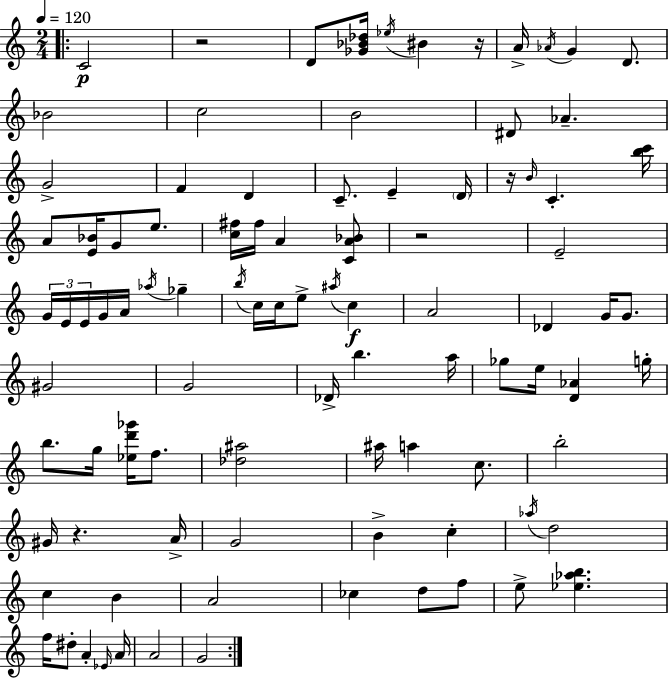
{
  \clef treble
  \numericTimeSignature
  \time 2/4
  \key a \minor
  \tempo 4 = 120
  \repeat volta 2 { \bar ".|:" c'2\p | r2 | d'8 <ges' bes' des''>16 \acciaccatura { ees''16 } bis'4 r16 | a'16-> \acciaccatura { aes'16 } g'4 d'8. | \break bes'2 | c''2 | b'2 | dis'8 aes'4.-- | \break g'2-> | f'4 d'4 | c'8.-- e'4-- \parenthesize d'16 | r16 \grace { b'16 } c'4.-. <b'' c'''>16 | \break a'8 <e' bes'>16 g'8 e''8. | <c'' fis''>16 fis''16 a'4 <c' a' bes'>8 | r2 | e'2-- | \break \tuplet 3/2 { g'16 e'16 e'16 } g'16 a'16 \acciaccatura { aes''16 } ges''4-- | \acciaccatura { b''16 } c''16 c''16 e''8-> \acciaccatura { ais''16 }\f c''4 | a'2 | des'4 g'16 g'8. | \break gis'2 | g'2 | des'16-> b''4. a''16 | ges''8 e''16 <d' aes'>4 g''16-. | \break b''8. g''16 <ees'' d''' ges'''>16 f''8. | <des'' ais''>2 | ais''16 a''4 c''8. | b''2-. | \break gis'16 r4. a'16-> | g'2 | b'4-> c''4-. | \acciaccatura { aes''16 } d''2 | \break c''4 b'4 | a'2 | ces''4 d''8 f''8 | e''8-> <ees'' aes'' b''>4. | \break f''16 dis''8-. a'4-. \grace { ees'16 } a'16 | a'2 | g'2 | }
}